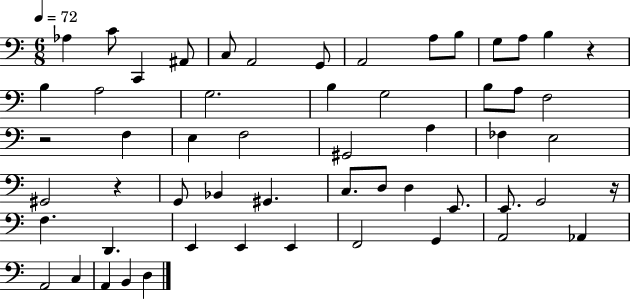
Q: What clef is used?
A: bass